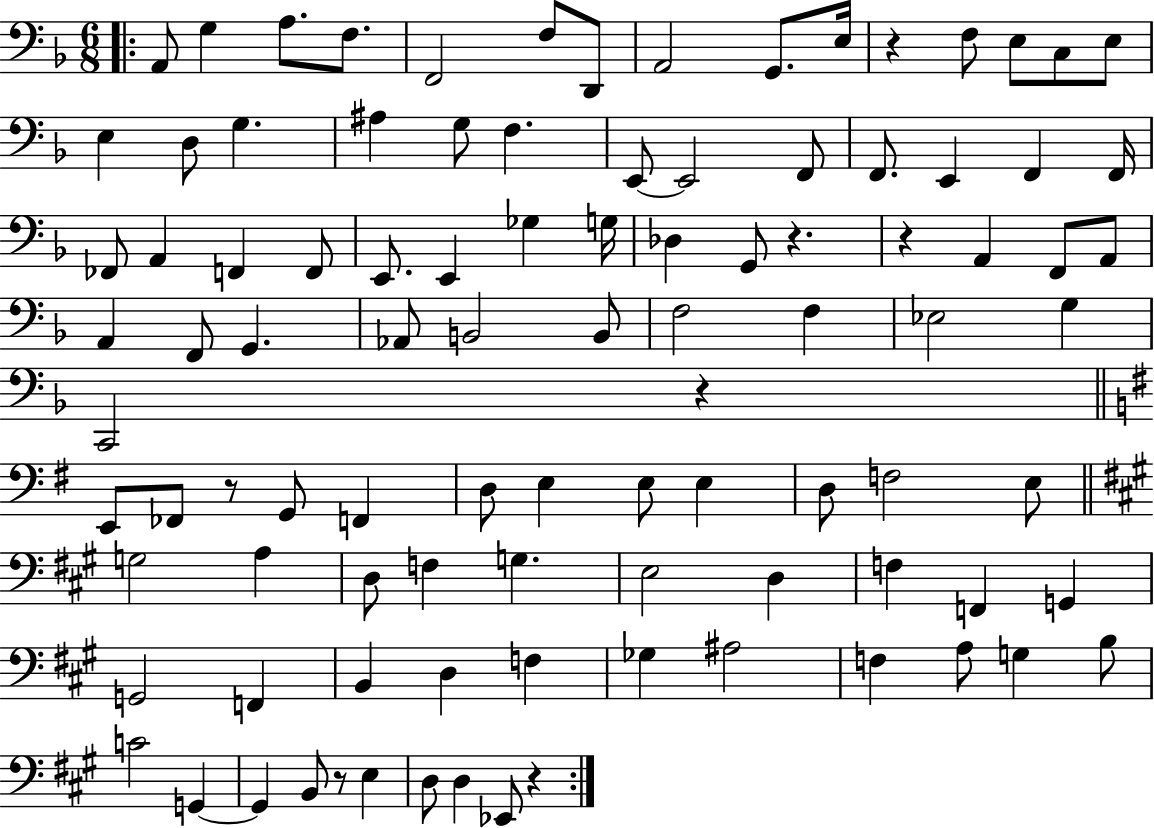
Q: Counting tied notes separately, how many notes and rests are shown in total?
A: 98